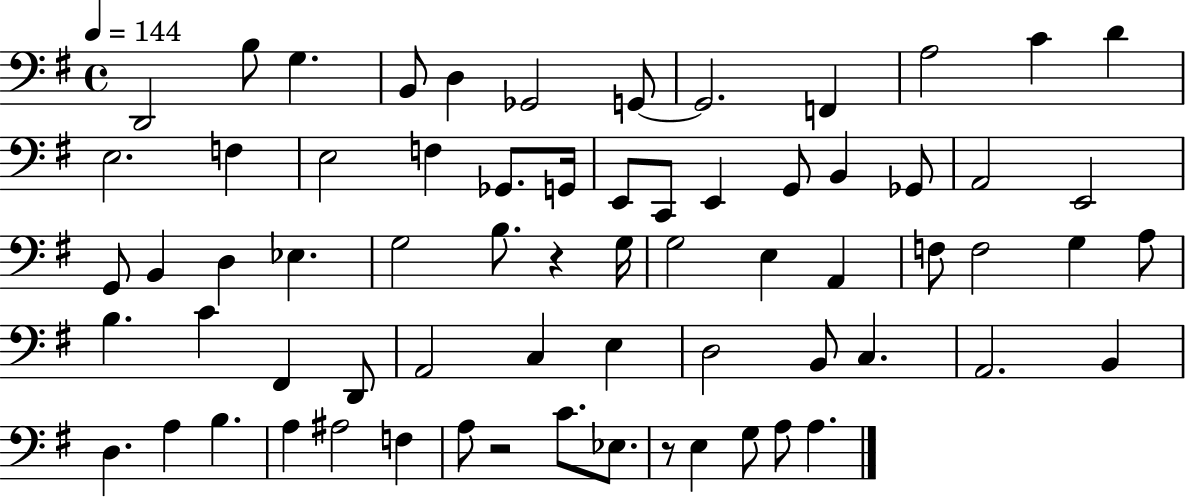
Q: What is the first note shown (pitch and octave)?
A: D2